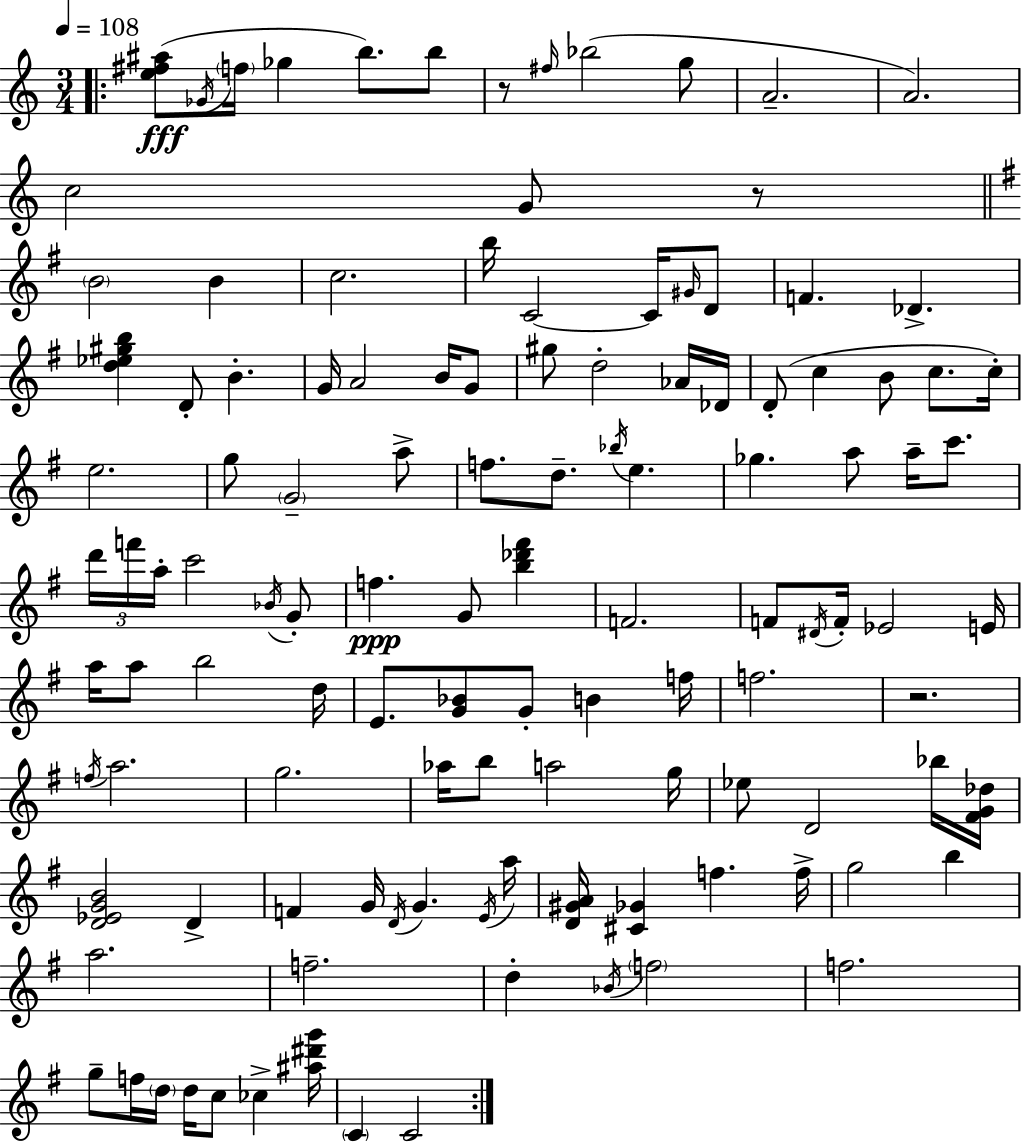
{
  \clef treble
  \numericTimeSignature
  \time 3/4
  \key a \minor
  \tempo 4 = 108
  \repeat volta 2 { \bar ".|:" <e'' fis'' ais''>8(\fff \acciaccatura { ges'16 } \parenthesize f''16 ges''4 b''8.) b''8 | r8 \grace { fis''16 } bes''2( g''8 | a'2.-- | a'2.) | \break c''2 g'8 r8 | \bar "||" \break \key g \major \parenthesize b'2 b'4 | c''2. | b''16 c'2~ c'16 \grace { gis'16 } d'8 | f'4. des'4.-> | \break <d'' ees'' gis'' b''>4 d'8-. b'4.-. | g'16 a'2 b'16 g'8 | gis''8 d''2-. aes'16 des'16 | d'8-.( c''4 b'8 c''8. c''16-.) | \break e''2. | g''8 \parenthesize g'2-- a''8-> | f''8. d''8.-- \acciaccatura { bes''16 } e''4. | ges''4. a''8 a''16-- c'''8. | \break \tuplet 3/2 { d'''16 f'''16 a''16-. } c'''2 \acciaccatura { bes'16 } g'8-. | f''4.\ppp g'8 <b'' des''' fis'''>4 | f'2. | f'8 \acciaccatura { dis'16 } f'16-. ees'2 e'16 | \break a''16 a''8 b''2 d''16 | e'8. <g' bes'>8 g'8-. b'4 f''16 | f''2. | r2. | \break \acciaccatura { f''16 } a''2. | g''2. | aes''16 b''8 a''2 g''16 | ees''8 d'2 bes''16 <fis' g' des''>16 | \break <d' ees' g' b'>2 d'4-> | f'4 g'16 \acciaccatura { d'16 } g'4. \acciaccatura { e'16 } a''16 | <d' gis' a'>16 <cis' ges'>4 f''4. f''16-> | g''2 b''4 | \break a''2. | f''2.-- | d''4-. \acciaccatura { bes'16 } \parenthesize f''2 | f''2. | \break g''8-- f''16 \parenthesize d''16 d''16 c''8 ces''4-> <ais'' dis''' g'''>16 | \parenthesize c'4 c'2 | }
}